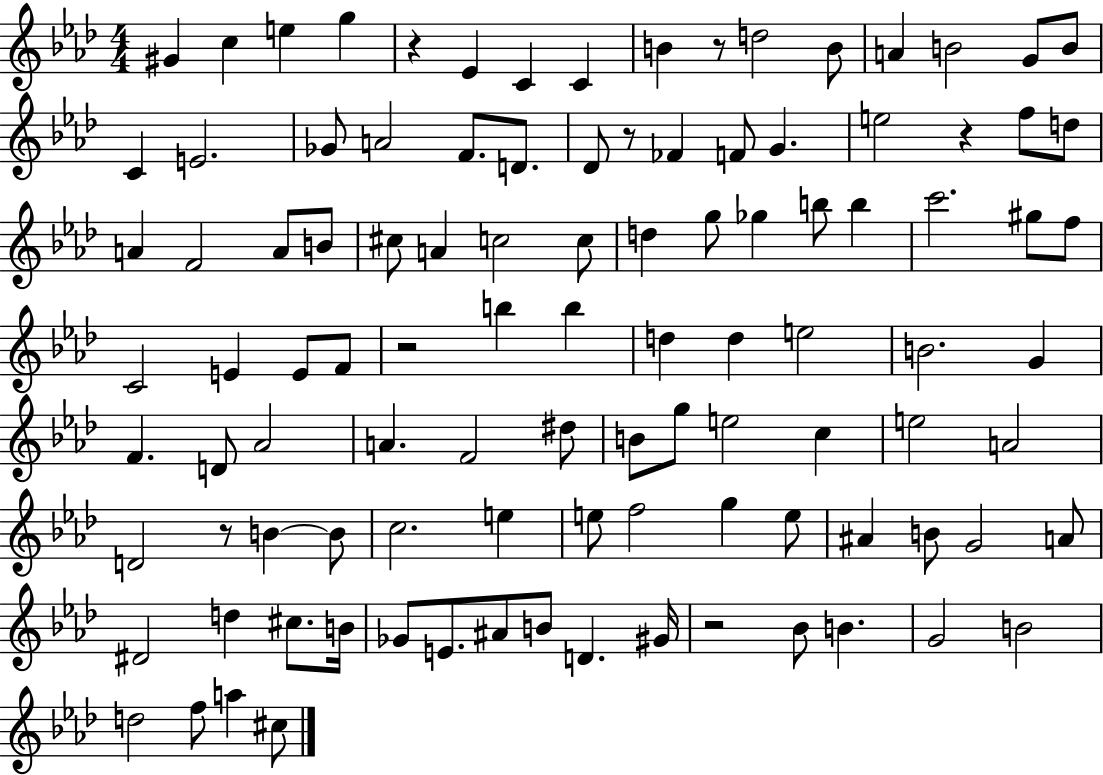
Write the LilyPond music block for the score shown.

{
  \clef treble
  \numericTimeSignature
  \time 4/4
  \key aes \major
  gis'4 c''4 e''4 g''4 | r4 ees'4 c'4 c'4 | b'4 r8 d''2 b'8 | a'4 b'2 g'8 b'8 | \break c'4 e'2. | ges'8 a'2 f'8. d'8. | des'8 r8 fes'4 f'8 g'4. | e''2 r4 f''8 d''8 | \break a'4 f'2 a'8 b'8 | cis''8 a'4 c''2 c''8 | d''4 g''8 ges''4 b''8 b''4 | c'''2. gis''8 f''8 | \break c'2 e'4 e'8 f'8 | r2 b''4 b''4 | d''4 d''4 e''2 | b'2. g'4 | \break f'4. d'8 aes'2 | a'4. f'2 dis''8 | b'8 g''8 e''2 c''4 | e''2 a'2 | \break d'2 r8 b'4~ b'8 | c''2. e''4 | e''8 f''2 g''4 e''8 | ais'4 b'8 g'2 a'8 | \break dis'2 d''4 cis''8. b'16 | ges'8 e'8. ais'8 b'8 d'4. gis'16 | r2 bes'8 b'4. | g'2 b'2 | \break d''2 f''8 a''4 cis''8 | \bar "|."
}